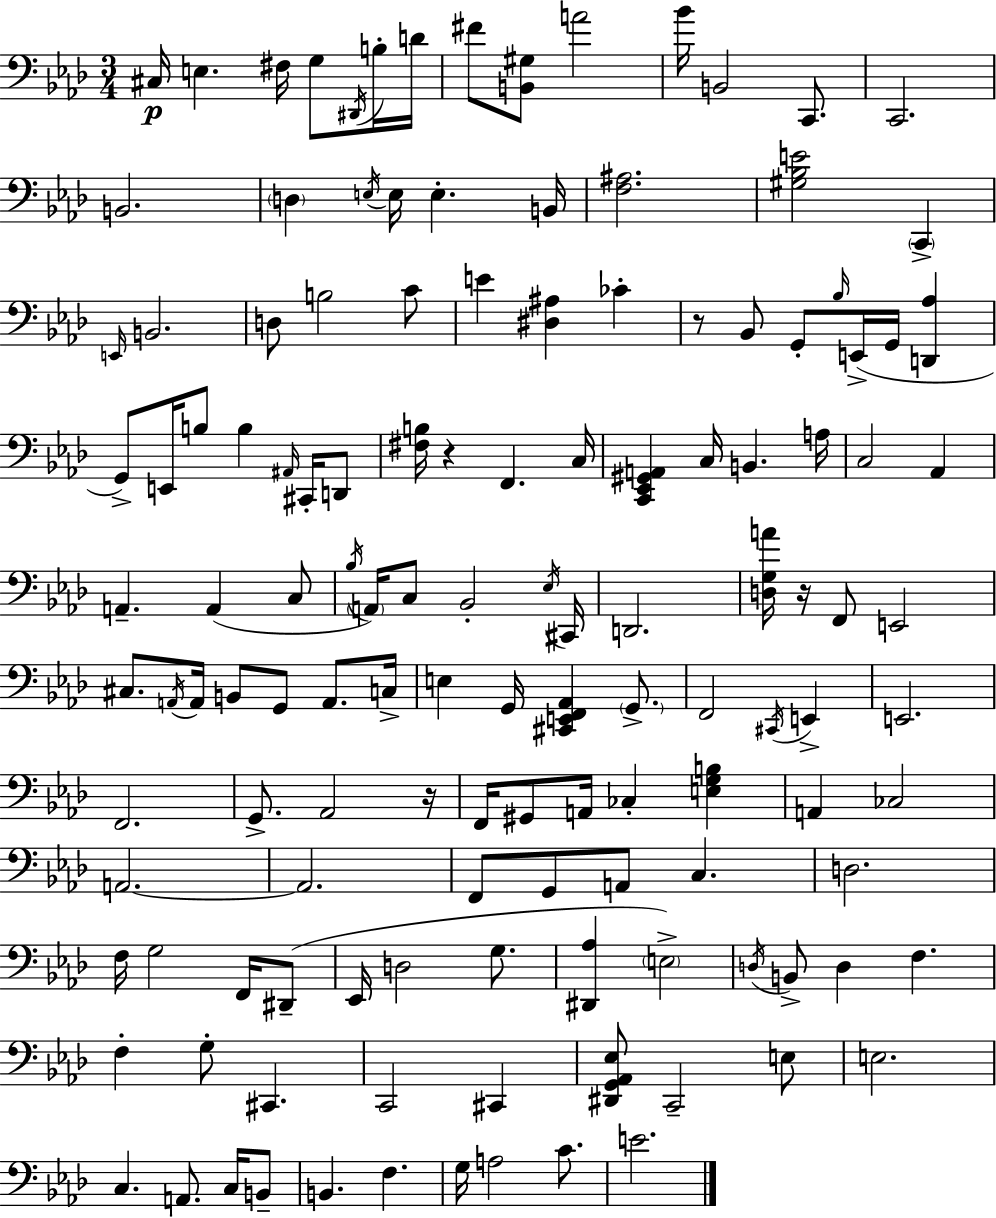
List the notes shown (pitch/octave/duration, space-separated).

C#3/s E3/q. F#3/s G3/e {D#2/s} B3/s D4/s F#4/e [B2,G#3]/e A4/h Bb4/s B2/h C2/e. C2/h. B2/h. D3/q {E3/s} E3/s E3/q. B2/s [F3,A#3]/h. [G#3,Bb3,E4]/h C2/q {E2/s} B2/h. D3/e B3/h C4/e E4/q [D#3,A#3]/q Cb4/q R/e Bb2/e G2/e {Bb3/s} E2/s G2/s [D2,Ab3]/q G2/e E2/s B3/e B3/q {A#2/s} C#2/s D2/e [F#3,B3]/s R/q F2/q. C3/s [C2,Eb2,G#2,A2]/q C3/s B2/q. A3/s C3/h Ab2/q A2/q. A2/q C3/e {Bb3/s} A2/s C3/e Bb2/h {Eb3/s} C#2/s D2/h. [D3,G3,A4]/s R/s F2/e E2/h C#3/e. {A2/s} A2/s B2/e G2/e A2/e. C3/s E3/q G2/s [C#2,E2,F2,Ab2]/q G2/e. F2/h {C#2/s} E2/q E2/h. F2/h. G2/e. Ab2/h R/s F2/s G#2/e A2/s Cb3/q [E3,G3,B3]/q A2/q Cb3/h A2/h. A2/h. F2/e G2/e A2/e C3/q. D3/h. F3/s G3/h F2/s D#2/e Eb2/s D3/h G3/e. [D#2,Ab3]/q E3/h {D3/s} B2/e D3/q F3/q. F3/q G3/e C#2/q. C2/h C#2/q [D#2,G2,Ab2,Eb3]/e C2/h E3/e E3/h. C3/q. A2/e. C3/s B2/e B2/q. F3/q. G3/s A3/h C4/e. E4/h.